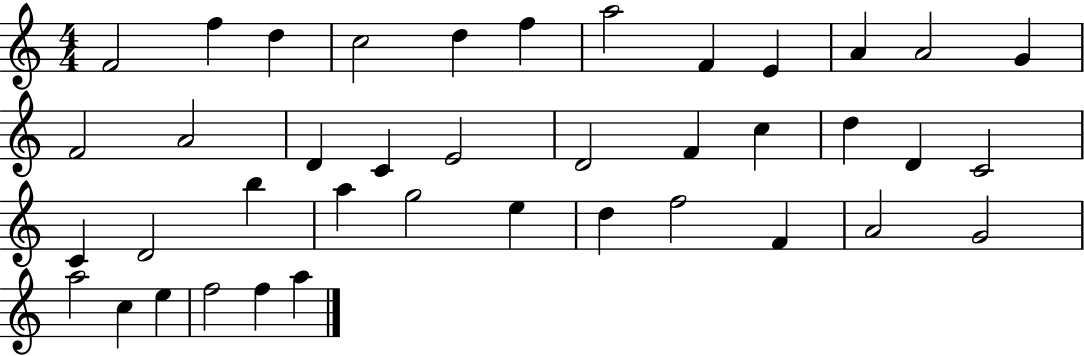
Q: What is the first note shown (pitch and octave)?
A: F4